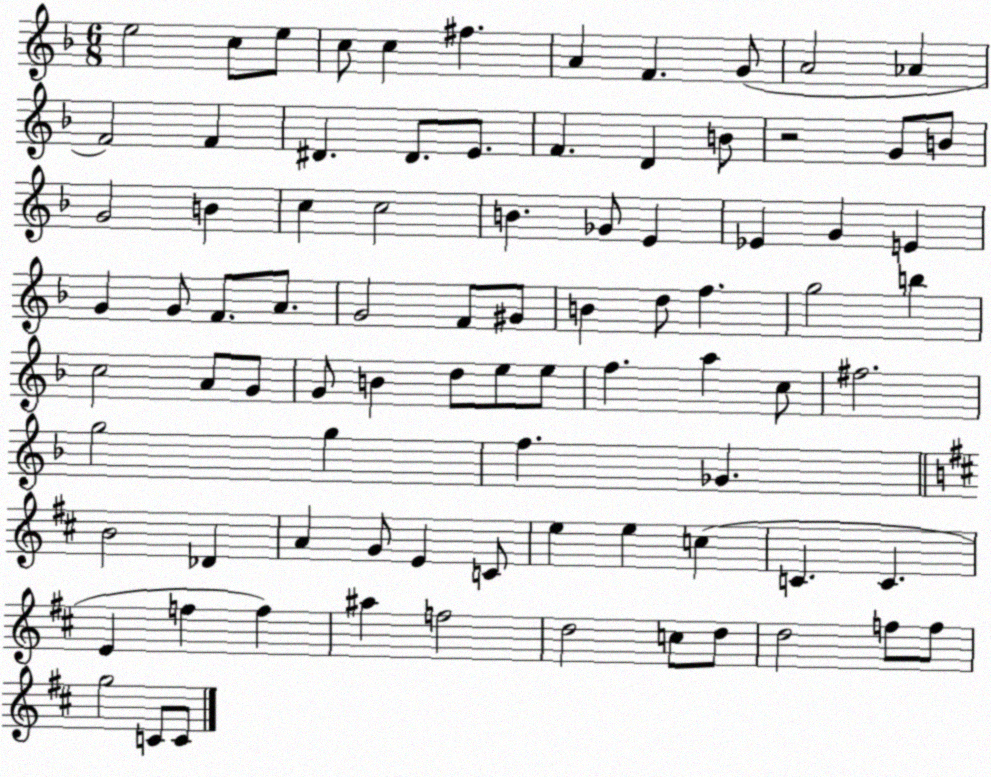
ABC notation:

X:1
T:
M:6/8
L:1/8
K:F
e4 c e | c c2 ^f3 | A2 F3 (G | A4 _A2 |
F4) F2 | ^D3 ^D3/2 E3/2 | F3 D2 =B | z4 G =B |
G4 =B2 | c2 c4 | =B3 _G E2 | _E2 G2 =E2 |
G2 G F3/2 A3/2 | G4 F ^G | =B2 d f3 | g4 =b2 |
c4 A G | G =B2 d e e | f3 a2 c | ^f6 |
g4 g2 | f3 _G3 ||
K:D
B4 _D2 | A2 G E2 =C | e2 e2 (=c2 | =C3 =C3 |
E2 =f2 =f2) | ^a2 =f4 | d4 =c d | d4 =f =f |
g4 =C =C |]